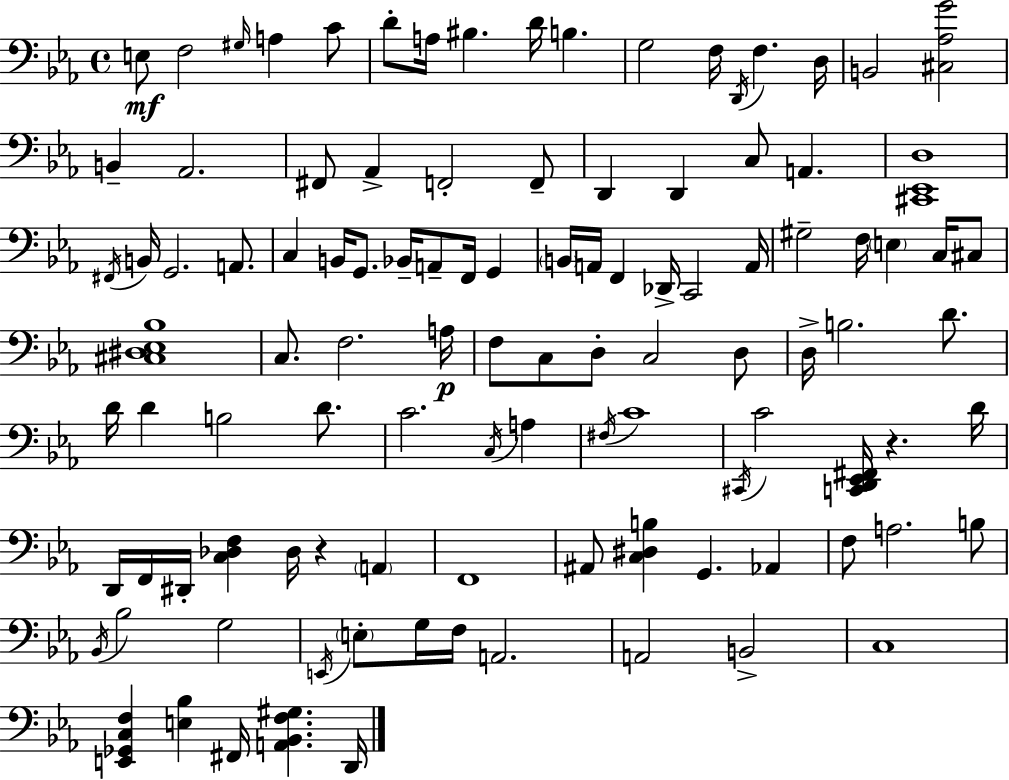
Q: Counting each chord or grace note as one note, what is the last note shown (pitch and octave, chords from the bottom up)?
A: D2